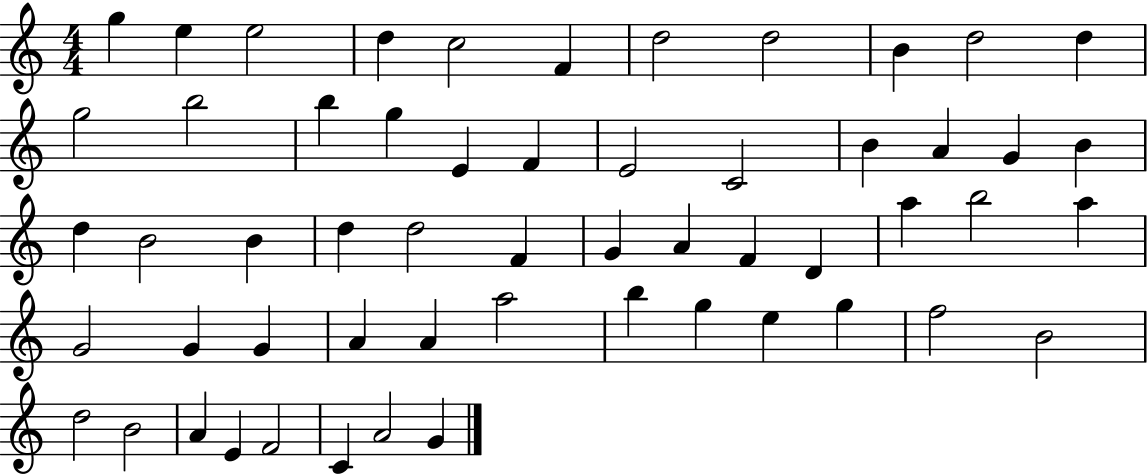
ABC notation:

X:1
T:
M:4/4
L:1/8
K:C
g2 e2 e4 | d2 c4 F2 | d4 d4 | B2 d4 d2 |
g4 b4 | b2 g2 E2 F2 | E4 C4 | B2 A2 G2 B2 |
d2 B4 B2 | d2 d4 F2 | G2 A2 F2 D2 | a2 b4 a2 |
G4 G2 G2 | A2 A2 a4 | b2 g2 e2 g2 | f4 B4 |
d4 B4 | A2 E2 F4 | C2 A4 G2 |]